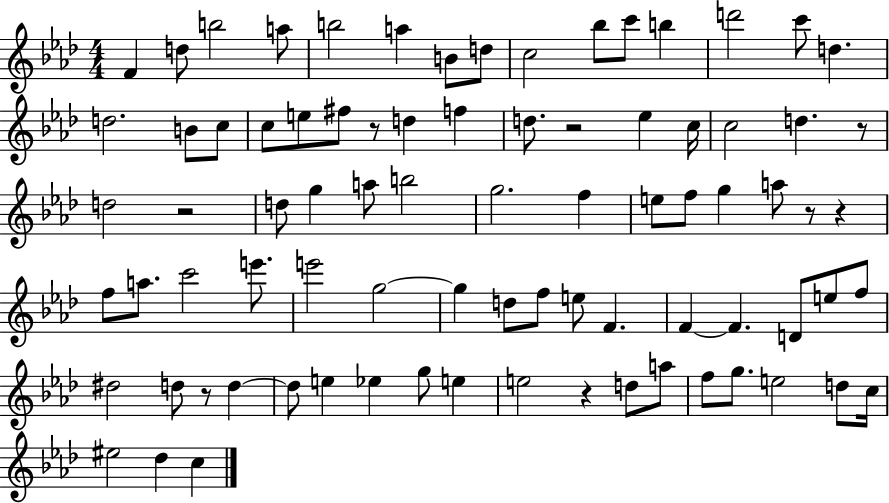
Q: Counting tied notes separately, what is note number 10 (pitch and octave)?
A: Bb5